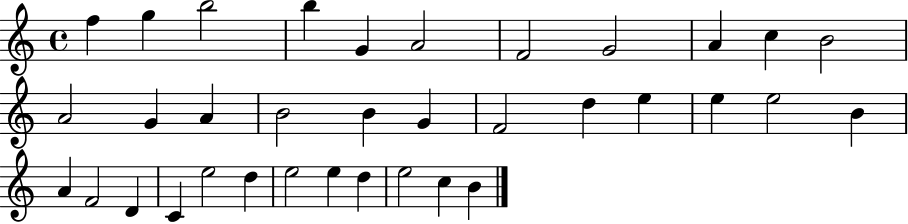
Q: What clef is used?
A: treble